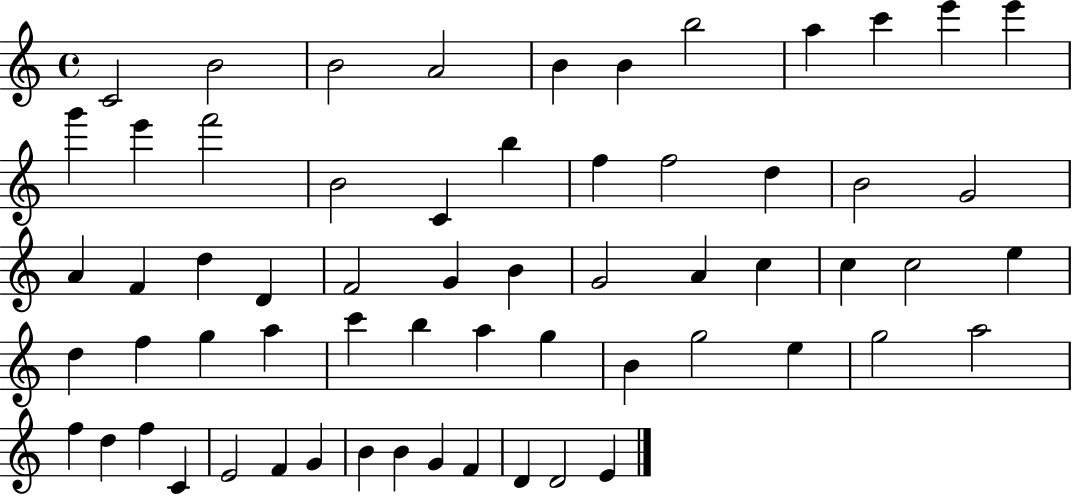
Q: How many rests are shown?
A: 0